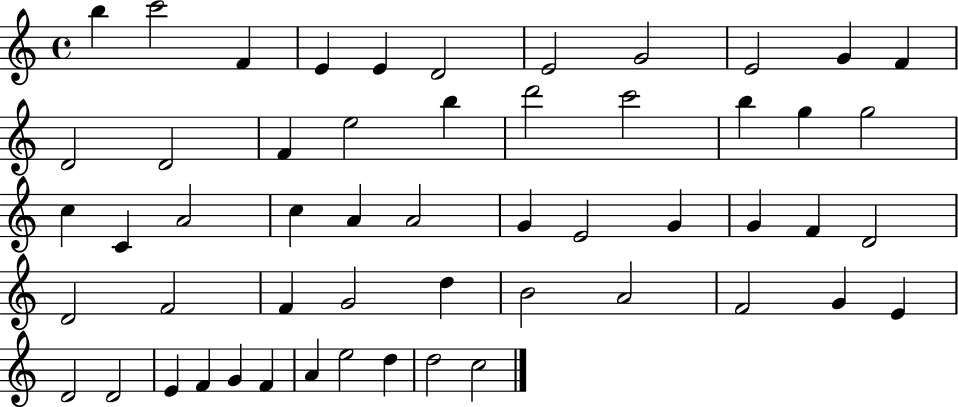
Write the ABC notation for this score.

X:1
T:
M:C
L:1/8
K:C
b2 c'4 F2 | E2 E2 D4 | E4 G4 | E4 G2 F2 |
D4 D4 | F2 e4 b2 | d'4 c'4 | b2 g2 g4 |
c2 C2 A4 | c2 A2 A4 | G2 E4 G2 | G2 F2 D4 |
D4 F4 | F2 G4 d2 | B4 A4 | F4 G2 E2 |
D4 D4 | E2 F2 G2 F2 | A2 e4 d2 | d4 c4 |]